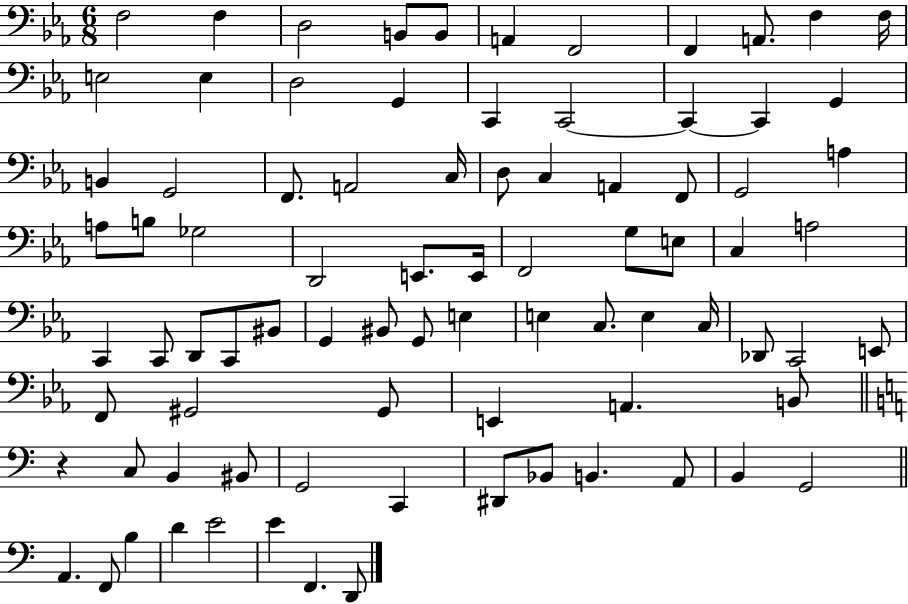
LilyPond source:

{
  \clef bass
  \numericTimeSignature
  \time 6/8
  \key ees \major
  f2 f4 | d2 b,8 b,8 | a,4 f,2 | f,4 a,8. f4 f16 | \break e2 e4 | d2 g,4 | c,4 c,2~ | c,4~ c,4 g,4 | \break b,4 g,2 | f,8. a,2 c16 | d8 c4 a,4 f,8 | g,2 a4 | \break a8 b8 ges2 | d,2 e,8. e,16 | f,2 g8 e8 | c4 a2 | \break c,4 c,8 d,8 c,8 bis,8 | g,4 bis,8 g,8 e4 | e4 c8. e4 c16 | des,8 c,2 e,8 | \break f,8 gis,2 gis,8 | e,4 a,4. b,8 | \bar "||" \break \key c \major r4 c8 b,4 bis,8 | g,2 c,4 | dis,8 bes,8 b,4. a,8 | b,4 g,2 | \break \bar "||" \break \key a \minor a,4. f,8 b4 | d'4 e'2 | e'4 f,4. d,8 | \bar "|."
}